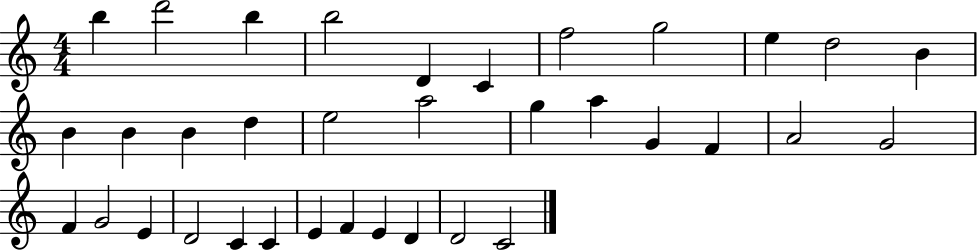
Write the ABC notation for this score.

X:1
T:
M:4/4
L:1/8
K:C
b2 d'4 b2 | b4 D2 C2 | f4 g4 | e2 d4 B2 |
B2 B2 B2 d2 | e4 a4 | g2 a2 G2 F2 | A4 G4 |
F2 G4 E2 | D4 C2 C2 | E2 F2 E2 D2 | D4 C4 |]